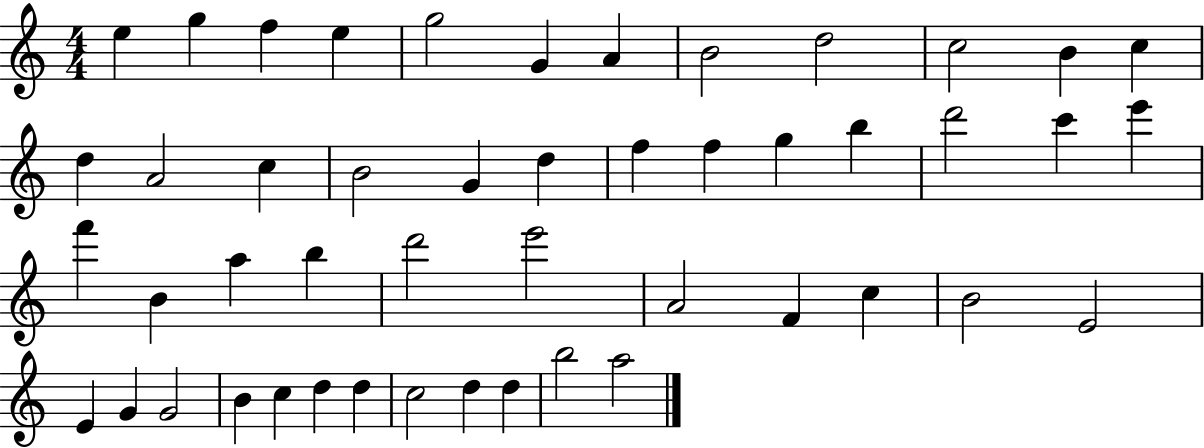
E5/q G5/q F5/q E5/q G5/h G4/q A4/q B4/h D5/h C5/h B4/q C5/q D5/q A4/h C5/q B4/h G4/q D5/q F5/q F5/q G5/q B5/q D6/h C6/q E6/q F6/q B4/q A5/q B5/q D6/h E6/h A4/h F4/q C5/q B4/h E4/h E4/q G4/q G4/h B4/q C5/q D5/q D5/q C5/h D5/q D5/q B5/h A5/h